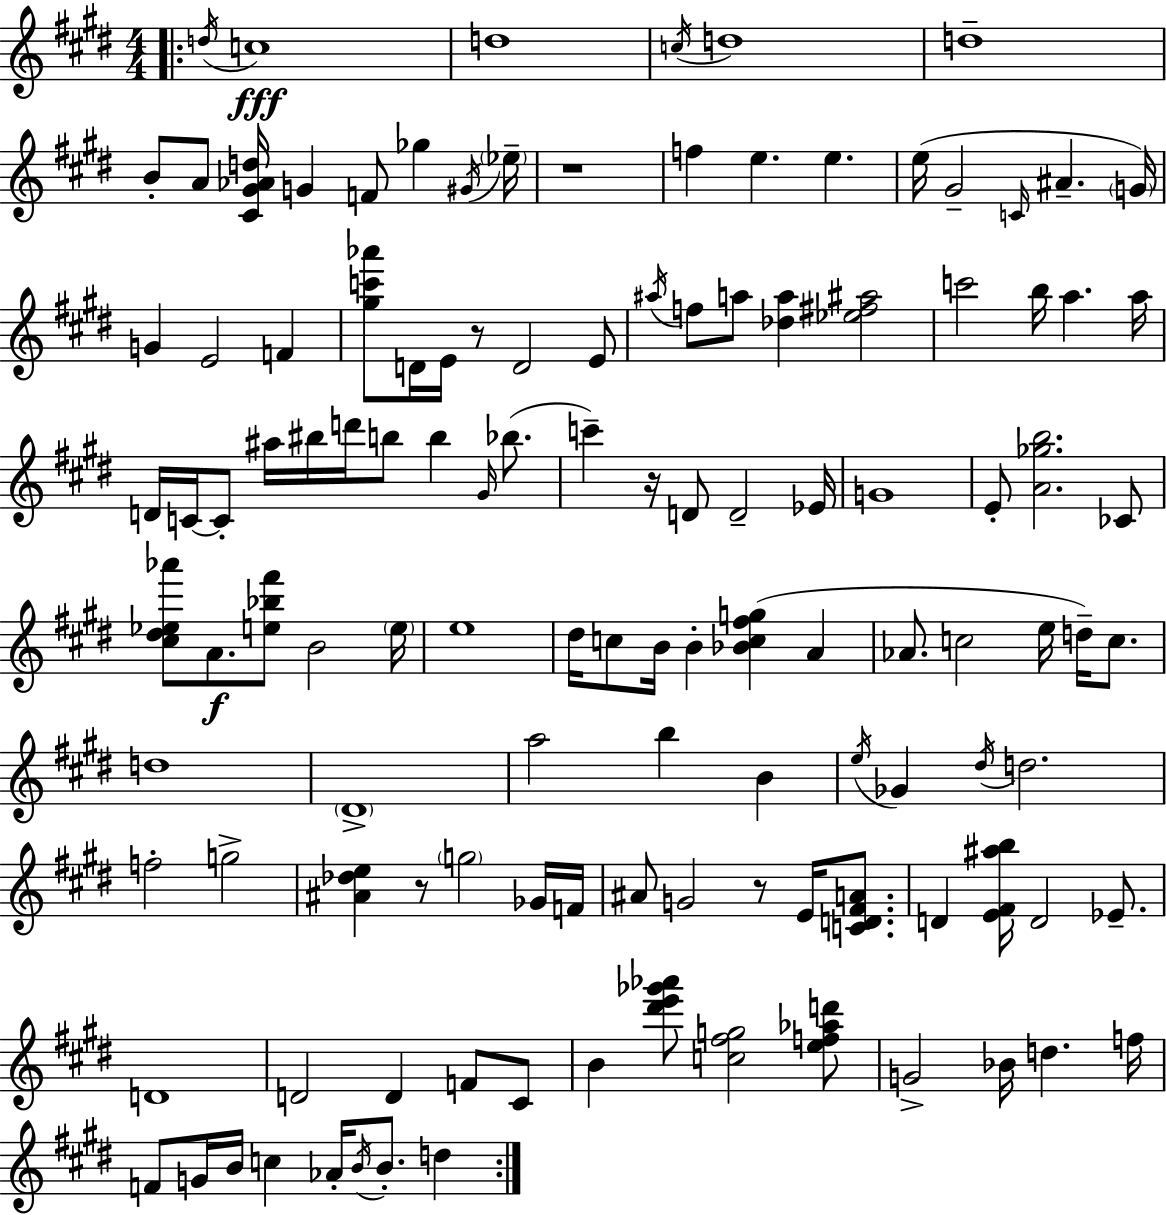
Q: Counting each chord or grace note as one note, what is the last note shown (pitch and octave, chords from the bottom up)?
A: D5